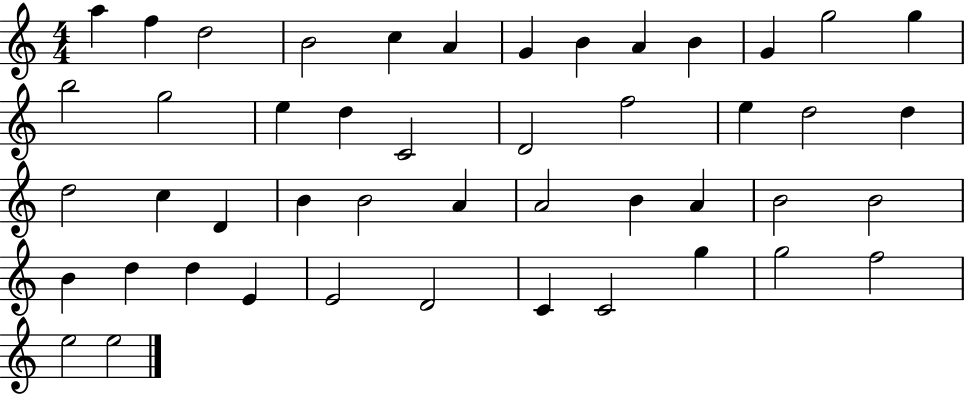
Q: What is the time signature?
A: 4/4